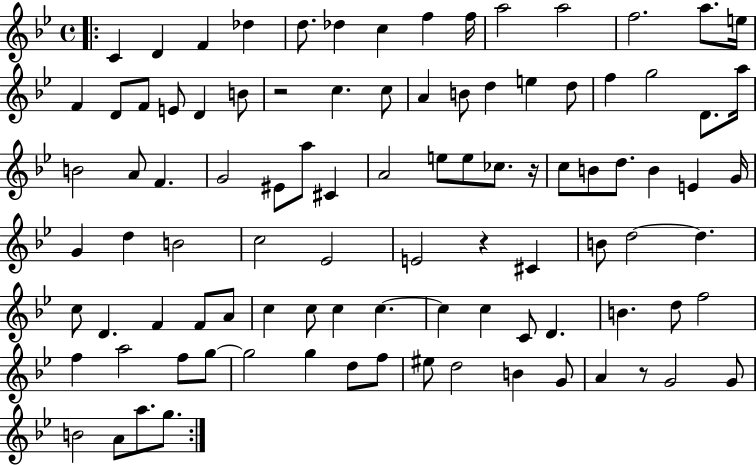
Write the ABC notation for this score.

X:1
T:
M:C
L:1/8
K:Bb
|: C2 D2 F2 _d2 | d3/2 _d2 c2 f2 f/2 | a4 a4 | f6 a3/2 =e/2 |
F2 D F =E D2 =B | z4 c3 c | A2 =B d2 =e2 d | f2 g4 D3/2 a/2 |
=B4 A F3 | G4 ^E a ^C2 | A4 =e =e _c3/2 z/2 | c =B d3/2 =B2 =E2 G/2 |
G2 d2 =B4 | c4 E4 | =E4 z2 ^C2 | =B d4- d3 |
c D3 F2 F A | c2 c c2 c3- | c2 c2 C D3 | =B3 d f4 |
f2 a4 f g- | g4 g2 d f | ^e d4 =B2 G | A2 z G4 G |
=B4 A a3/2 g3/2 :|